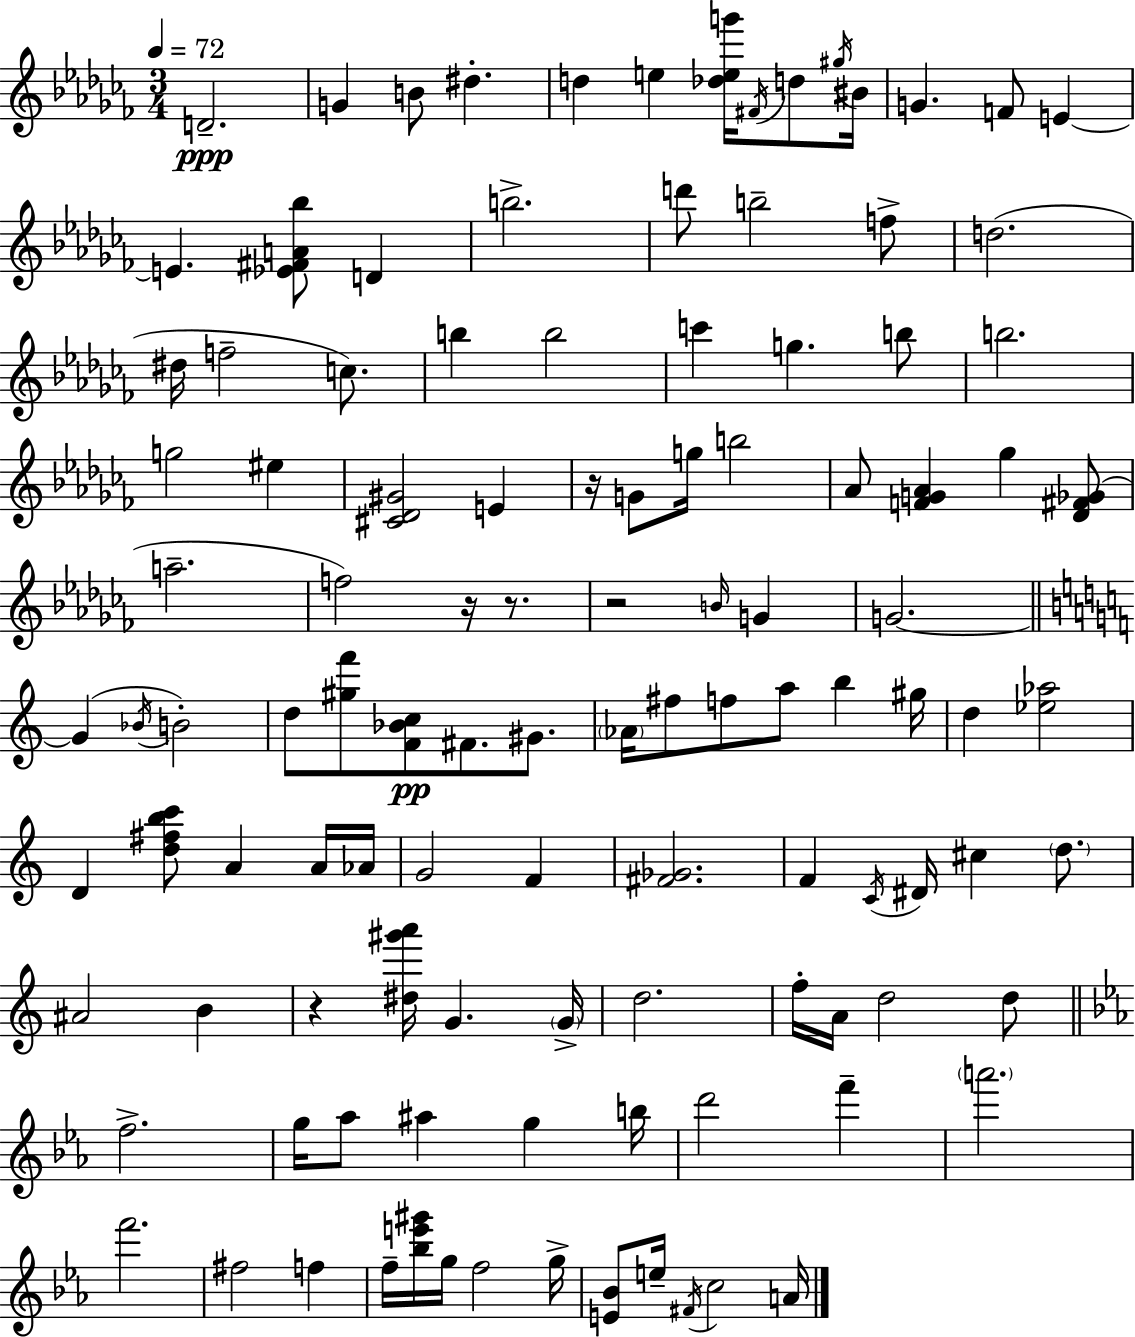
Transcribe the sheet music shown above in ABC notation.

X:1
T:
M:3/4
L:1/8
Q:1/4=72
K:Abm
!ppp!!tenuto!=D6 | =G2 =B .^d3 | =d2 =e2 [_d=e=g']/2 {/^F/2} =d {/^g/2} ^B/2 | =G3 =F =E2- |
=E3 [_E^F=Ab] =D2 | !accent!=b6 | =d' !tenuto!=b4 !accent!=f | (=d6 |
^d/2 !tenuto!=f4 =c3/2) | =b2 =b4 | =c'2 =g3 =b | =b6 |
=g4 ^e2 | [^CD^G]4 =E2 | z/2 =G =g/2 =b4 | A [=F=GA]2 _g2 ([D^F_G] |
!tenuto!=a6 | =f4) z/2 z3/2 | z4 {=B/2} =G2 | =G6- ||
K:C
(G2 {/_B/2} .=B4) | d [^gf'] !pp![F_Bc] ^F3/2 ^G3/2 | _A/2 ^f =f =a b2 ^g/2 | d2 [_e_a]4 |
D2 [d^fbc'] A2 A/2 _A/2 | G4 F2 | [^F_G]6 | F2 {/C/2} ^D/2 ^c2 =d3/2 |
^A4 B2 | z2 [^d^g'a']/2 =G3 !accent!=G/2 | d6 | .f/2 A/2 d4 d ||
K:Cm
!accent!f6 | g/2 a ^a2 g2 =b/2 | d'4 !tenuto!f'2 | =a'6 |
f'6 | ^f4 =f2 | !tenuto!f/2 [b=e'^g']/2 =g/2 f4 !accent!=g/2 | [=EB] !tenuto!=e/2 {/^F/2} c4 =A/2 |]